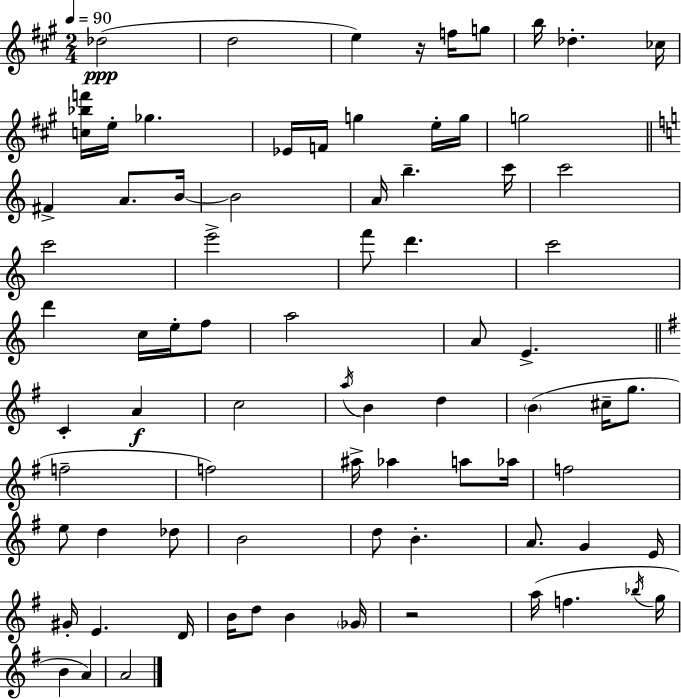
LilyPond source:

{
  \clef treble
  \numericTimeSignature
  \time 2/4
  \key a \major
  \tempo 4 = 90
  des''2(\ppp | d''2 | e''4) r16 f''16 g''8 | b''16 des''4.-. ces''16 | \break <c'' bes'' f'''>16 e''16-. ges''4. | ees'16 f'16 g''4 e''16-. g''16 | g''2 | \bar "||" \break \key c \major fis'4-> a'8. b'16~ | b'2 | a'16 b''4.-- c'''16 | c'''2 | \break c'''2 | e'''2-> | f'''8 d'''4. | c'''2 | \break d'''4 c''16 e''16-. f''8 | a''2 | a'8 e'4.-> | \bar "||" \break \key e \minor c'4-. a'4\f | c''2 | \acciaccatura { a''16 } b'4 d''4 | \parenthesize b'4( cis''16-- g''8. | \break f''2-- | f''2) | ais''16-> aes''4 a''8 aes''16 | f''2 | \break e''8 d''4 des''8 | b'2 | d''8 b'4.-. | a'8. g'4 e'16 | \break gis'16-. e'4. d'16 | b'16 d''8 b'4 \parenthesize ges'16 | r2 | a''16( f''4. \acciaccatura { bes''16 } g''16 | \break b'4 a'4) | a'2 | \bar "|."
}